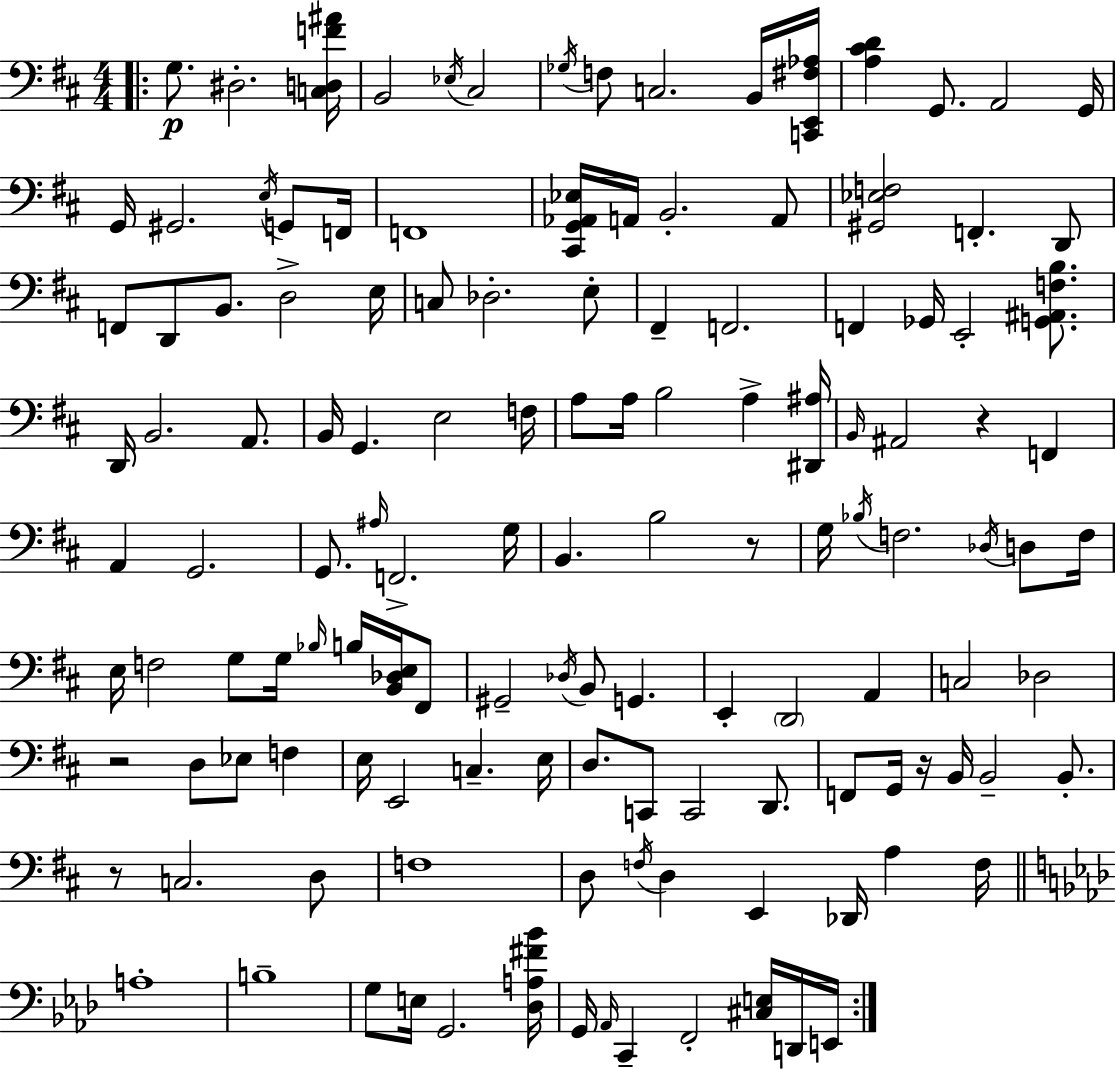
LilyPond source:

{
  \clef bass
  \numericTimeSignature
  \time 4/4
  \key d \major
  \repeat volta 2 { \bar ".|:" g8.\p dis2.-. <c d f' ais'>16 | b,2 \acciaccatura { ees16 } cis2 | \acciaccatura { ges16 } f8 c2. b,16 <c, e, fis aes>16 | <a cis' d'>4 g,8. a,2 g,16 | \break g,16 gis,2. \acciaccatura { e16 } g,8 f,16 | f,1 | <cis, g, aes, ees>16 a,16 b,2.-. a,8 | <gis, ees f>2 f,4.-. d,8 | \break f,8 d,8 b,8. d2-> e16 | c8 des2.-. e8-. | fis,4-- f,2. | f,4 ges,16 e,2-. <g, ais, f b>8. | \break d,16 b,2. a,8. | b,16 g,4. e2 f16 | a8 a16 b2 a4-> <dis, ais>16 | \grace { b,16 } ais,2 r4 f,4 | \break a,4 g,2. | g,8. \grace { ais16 } f,2.-> g16 | b,4. b2 r8 | g16 \acciaccatura { bes16 } f2. \acciaccatura { des16 } d8 f16 | \break e16 f2 g8 g16 \grace { bes16 } b16 <b, des e>16 fis,8 | gis,2-- \acciaccatura { des16 } b,8 g,4. | e,4-. \parenthesize d,2 a,4 | c2 des2 | \break r2 d8 ees8 f4 | e16 e,2 c4.-- e16 | d8. c,8 c,2 d,8. | f,8 g,16 r16 b,16 b,2-- b,8.-. | \break r8 c2. d8 | f1 | d8 \acciaccatura { f16 } d4 e,4 des,16 a4 f16 | \bar "||" \break \key aes \major a1-. | b1-- | g8 e16 g,2. <des a fis' bes'>16 | g,16 \grace { aes,16 } c,4-- f,2-. <cis e>16 d,16 e,16 | \break }
}